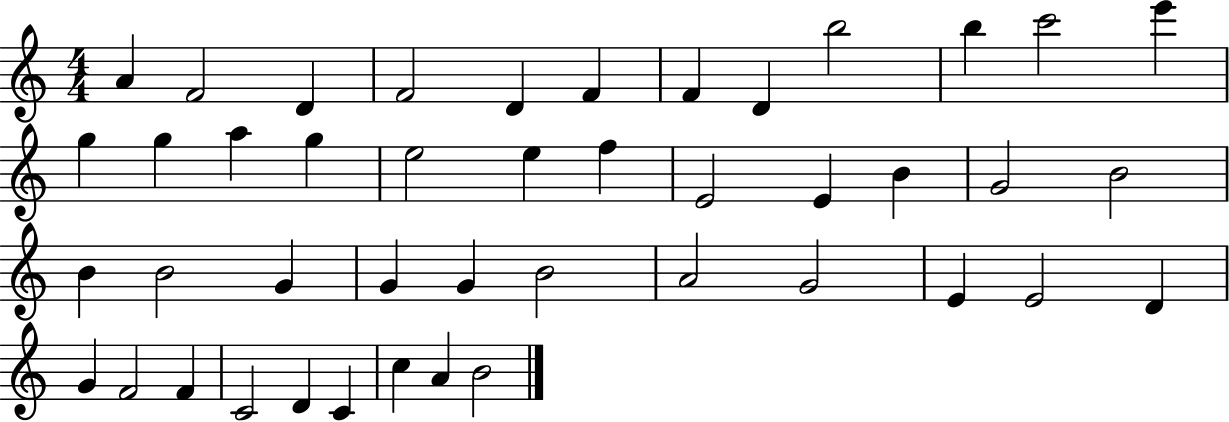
{
  \clef treble
  \numericTimeSignature
  \time 4/4
  \key c \major
  a'4 f'2 d'4 | f'2 d'4 f'4 | f'4 d'4 b''2 | b''4 c'''2 e'''4 | \break g''4 g''4 a''4 g''4 | e''2 e''4 f''4 | e'2 e'4 b'4 | g'2 b'2 | \break b'4 b'2 g'4 | g'4 g'4 b'2 | a'2 g'2 | e'4 e'2 d'4 | \break g'4 f'2 f'4 | c'2 d'4 c'4 | c''4 a'4 b'2 | \bar "|."
}